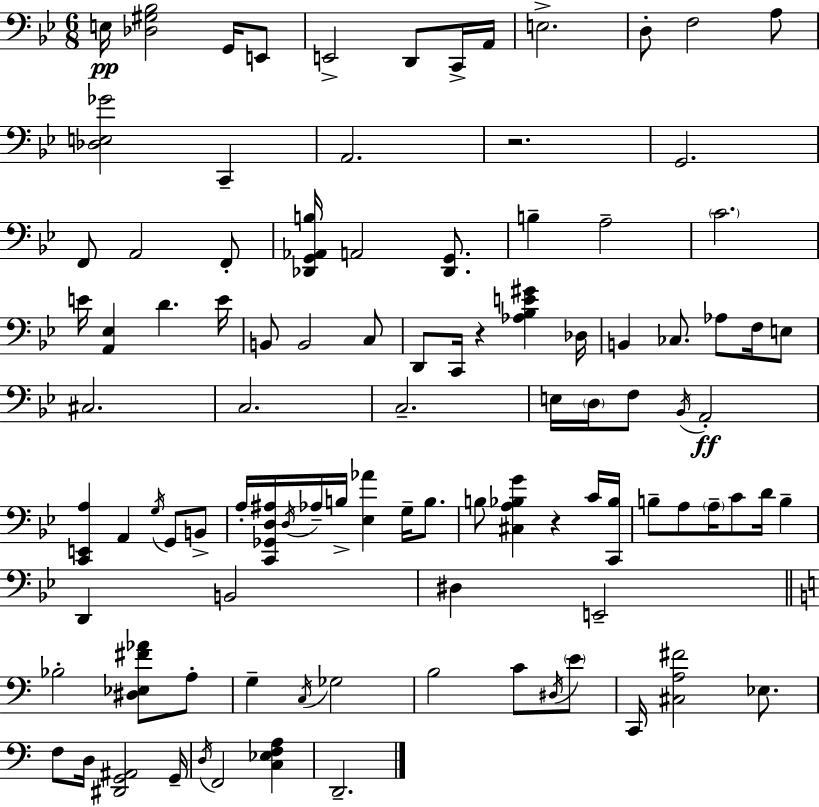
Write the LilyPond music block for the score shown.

{
  \clef bass
  \numericTimeSignature
  \time 6/8
  \key bes \major
  e16\pp <des gis bes>2 g,16 e,8 | e,2-> d,8 c,16-> a,16 | e2.-> | d8-. f2 a8 | \break <des e ges'>2 c,4-- | a,2. | r2. | g,2. | \break f,8 a,2 f,8-. | <des, g, aes, b>16 a,2 <des, g,>8. | b4-- a2-- | \parenthesize c'2. | \break e'16 <a, ees>4 d'4. e'16 | b,8 b,2 c8 | d,8 c,16 r4 <aes bes e' gis'>4 des16 | b,4 ces8. aes8 f16 e8 | \break cis2. | c2. | c2.-- | e16 \parenthesize d16 f8 \acciaccatura { bes,16 } a,2-.\ff | \break <c, e, a>4 a,4 \acciaccatura { g16 } g,8 b,8-> | a16-. <c, ges, d ais>16 \acciaccatura { d16 } aes16-- b16-> <ees aes'>4 g16-- b8. | b8 <cis a bes g'>4 r4 c'16 <c, bes>16 | b8-- a8 \parenthesize a16-- c'8 d'16 b4-- | \break d,4 b,2 | dis4 e,2-- | \bar "||" \break \key c \major bes2-. <dis ees fis' aes'>8 a8-. | g4-- \acciaccatura { c16 } ges2 | b2 c'8 \acciaccatura { dis16 } \parenthesize e'8 | c,16 <cis a fis'>2 ees8. | \break f8 d16 <dis, g, ais,>2 g,16-- | \acciaccatura { d16 } f,2 <c ees f a>4 | d,2.-- | \bar "|."
}